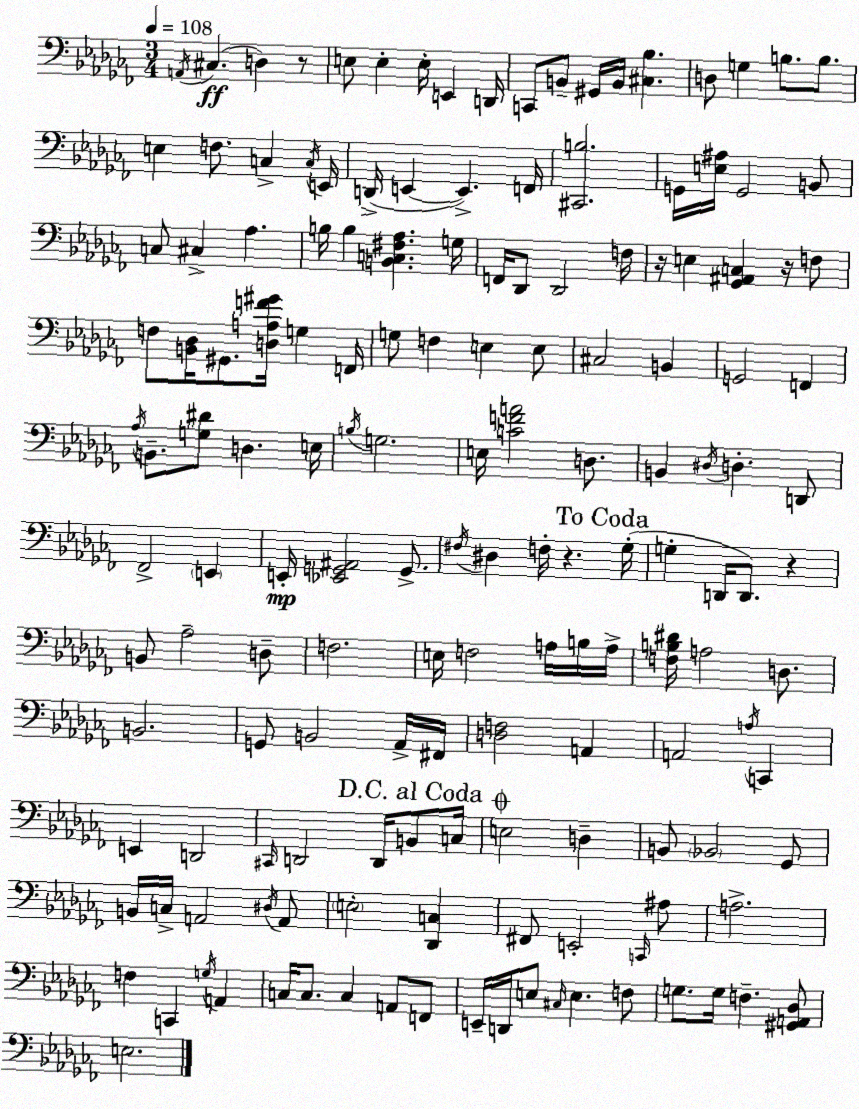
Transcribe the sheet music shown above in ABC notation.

X:1
T:
M:3/4
L:1/8
Q:1/4=108
K:Abm clef=bass
{/=A,,/2} (!ff!^C,3 =D,2) z | =E, .=E,2 .=E,/2 =E,,2 =D,,/2 | =C,, !tenuto!=B,, ^G,,/2 =B,,/2 [^C,_B,]3 | =D, =G,2 =B,3/2 =B,3/2 |
=E,2 =F,3/2 !accent!=C,2 {/=C,/2} =E,,/2 | (!accent!=D,,/2 =E,,2- !accent!=E,,3) =F,,/2 | [^C,,=B,]6 | =G,,/2 [=E,^A,]/2 =G,,4 =B,, |
=C, !accent!^C,2 A,3 | =B,/2 =B,2 [=B,,=C,^F,A,]3 =G,/2 | =F,,/2 D,, D,,4 =F,/2 | z/2 =E,2 [G,,^A,,=C,]2 z/2 =F, |
=F, [=B,,D,]/2 ^G,,3/2 [=D,=A,=F^G]/2 =G,2 =F,,/2 | =G, =F,2 =E,2 =E, | ^C,4 =B,,2 | =G,,4 =F,,2 |
{/A,/2} !tenuto!=B,,3/2 [=G,^D] =D,3 =E,/2 | {/=B,/2} =G,6 | =E,/2 [=C=F=A]4 =D,3/2 | =B,,2 {/^D,/2} .=D,3 =D,, |
!accent!F,,4 =E,,2 | !mp!.=E,,/2 [_E,,=G,,^A,,]4 !accent!=G,,3/2 | {/^F,/2} ^D,2 .=F,/2 z3 (.G,/2 "^To Coda"| .=G,2 =D,,/2 =D,,3/2) z2 |
=B,, !tenuto!A,4 !tenuto!=D, | =F,6 | =E,/2 =F,4 =A,/2 =B,/2 !accent!=A,/2 | [=F,=B,^D]/2 =A,4 =D,3/2 |
=B,,6 | =G,, =B,,4 !accent!A,,/2 ^F,,/2 | [=D,=F,]4 =A,,2 | =A,,4 {/=A,/2} =C,,2 |
=E,,2 =D,,4 | {^C,,/2} =D,,4 =D,,/2 =B,, =C,/2 "^D.C. al Coda"| !coda!=E,4 !tenuto!=D,2 | =B,, _B,,4 G,, |
=B,,/2 !accent!=C,/2 =A,,4 {/^D,/2} =A,, | .=E,4 [D,,=C,]2 | ^F,, .=E,,4 {=C,,/2} ^A, | !accent!=A,6 |
=F,2 =C,,2 {/=G,/2} =A,,2 | =C,/2 =C,3/2 =C,2 =A,, =F,, | !tenuto!=E,,/2 =D,,/2 =E, {^C,/2} =E,3 =F, | =G,3/2 =G,/2 !tenuto!=F,3 [^G,,=A,,D,] |
=E,6 |]